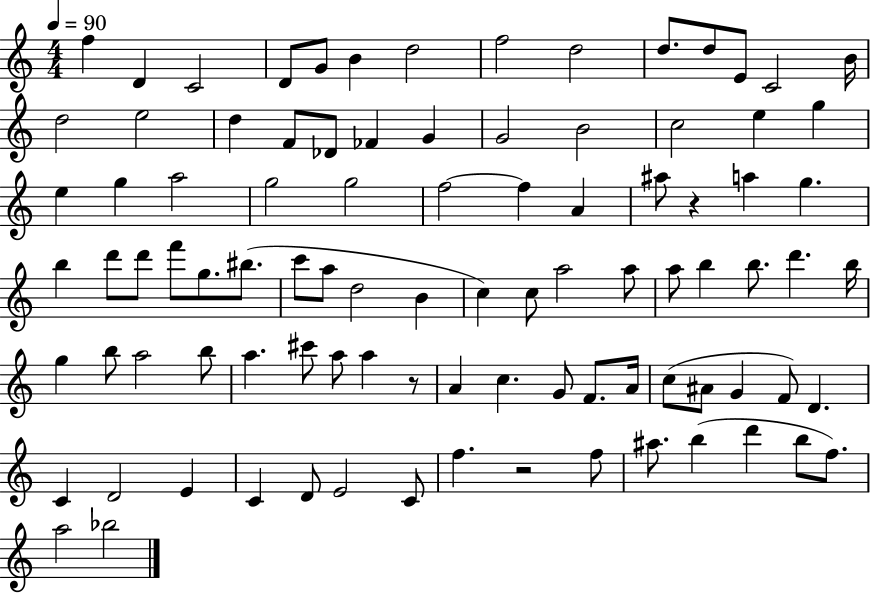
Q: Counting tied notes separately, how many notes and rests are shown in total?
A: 93